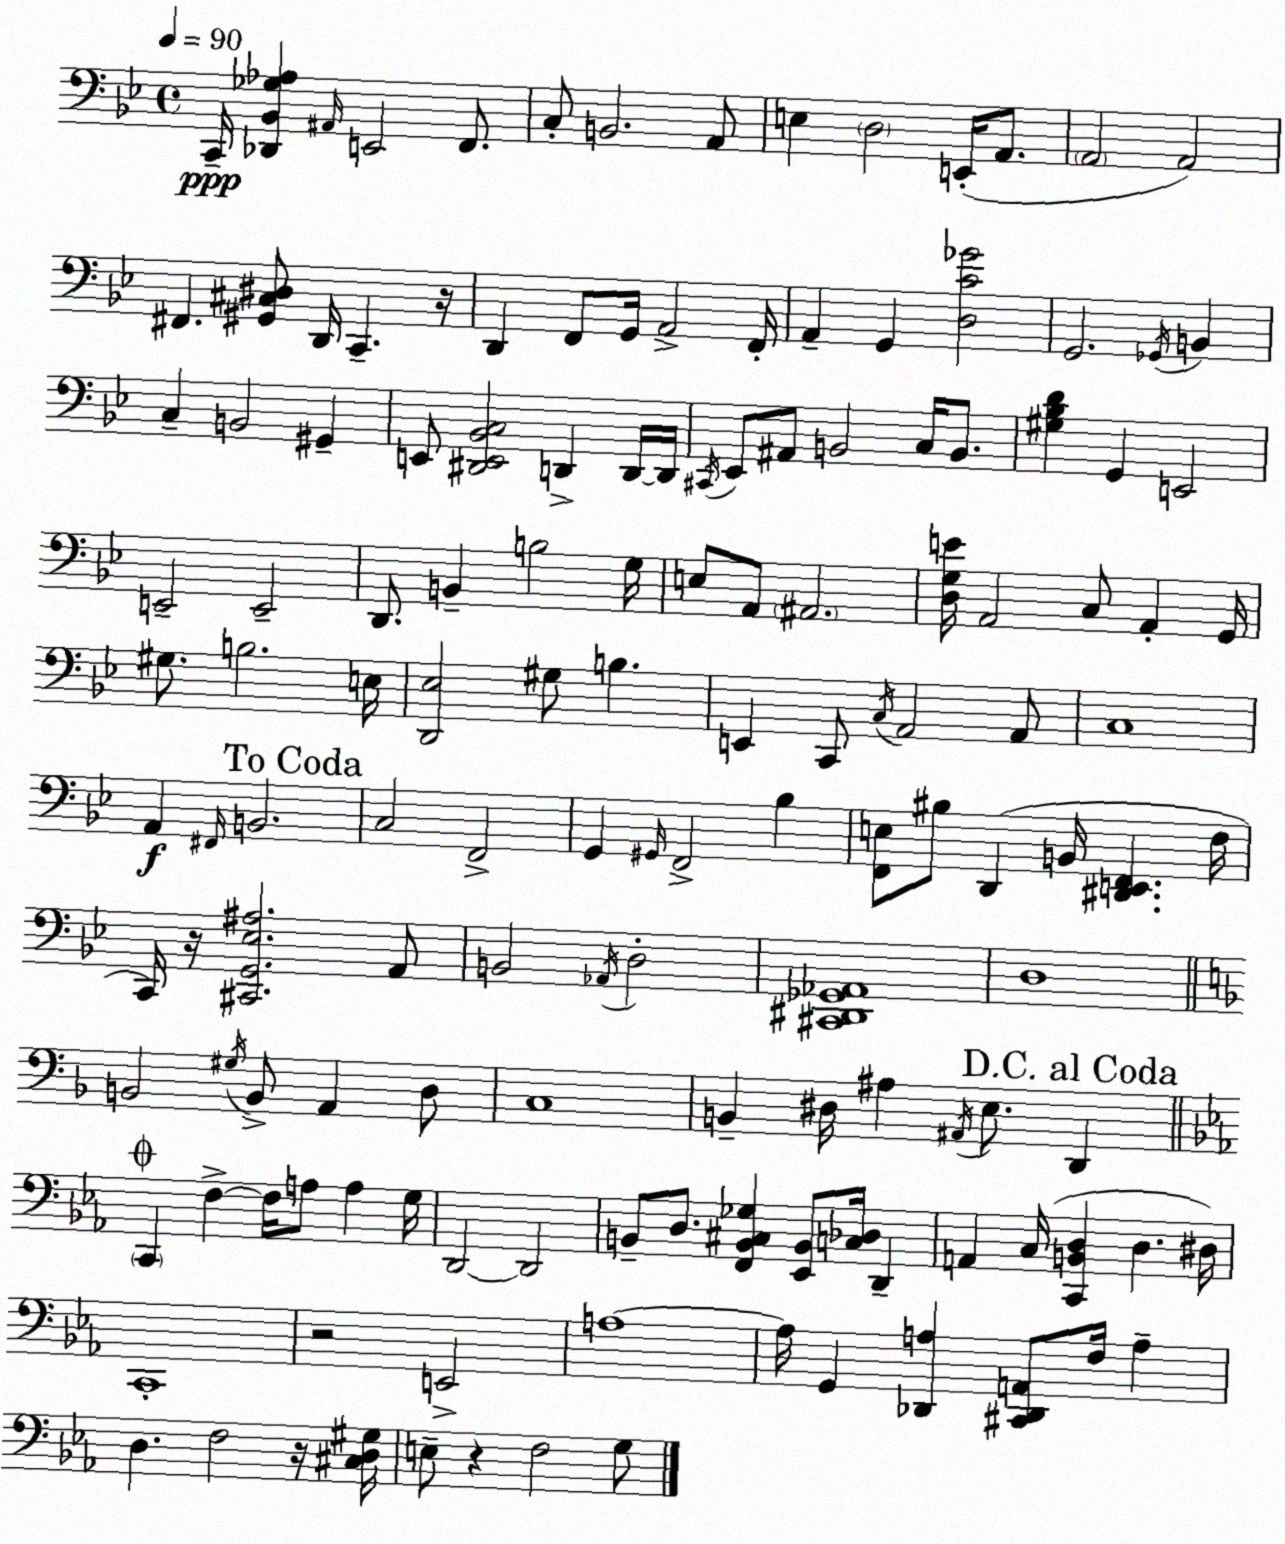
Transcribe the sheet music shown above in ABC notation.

X:1
T:
M:C
L:1/8
Q:1/4=90
K:Gm clef=bass
!ppp!!tenuto!C,,/2 [_D,,B,,_G,_A,]2 {^A,,/2} =E,,4 F,,3/2 | .C, =B,,6 A,, | =E,2 D,4 (.=E,,/2 A,,3/2 | A,,4 A,,4) |
^F,,3 [^G,,^C,^D,] =D,,/2 !tenuto!=C,,3 z/2 | D,,2 F,, G,,/2 !accent!A,,4 .F,,/2 | !tenuto!A,,2 G,,2 [D,C_G]4 | G,,6 {/_G,,/2} =B,,2 |
!tenuto!C,2 =B,,4 !tenuto!^G,,2 | =E,, [^D,,=E,,B,,C,]4 !accent!=D,,2 =D,,/2- =D,,/2 | {/^C,,/2} E,, ^A,, =B,,4 =C,/2 =B,,3/2 | [^G,B,D]2 =G,,2 =E,,4 |
!tenuto!=E,,4 !tenuto!=E,,4 | D,,3/2 !tenuto!=B,,2 =B,4 G,/2 | =E, A,, ^A,,6 | [D,G,=E]/2 A,,4 C, .A,,2 G,,/2 |
^G,3/2 =B,6 =E,/2 | [D,,E,]4 ^G, =B,3 | =E,,2 C,, {/C,/2} A,,4 A,, | C,8 |
!f!A,,2 {^F,,/2} =B,,6 "^To Coda"| C,4 !accent!F,,4 | G,,2 {^G,,/2} !accent!F,,4 B,2 | [F,,=E,] ^B, (D,,2 =B,,/2 [^D,,=E,,F,,]3 F,/2 |
C,,/2) z/2 [^C,,G,,E,^A,]6 =A,, | =B,,4 {/_A,,/2} .D,4 | [^C,,^D,,_G,,_A,,]8 | D,8 ||
K:F clef=bass
=B,,4 {/^G,/2} !accent!=B,, A,,2 D, | C,8 | !tenuto!=B,,2 ^D,/2 ^A,2 {/^A,,/2} E,3/2 =D,,2 "^D.C. al Coda"||
K:Eb clef=bass
!coda!C,,2 !accent!F,2- F,/2 =A, =A,2 G,/2 | D,,4- D,,4 | !tenuto!=B,, D,3/2 [F,,=B,,^C,_G,]2 [E,,=B,,] [=C,_D,]/2 !tenuto!=D,,2 | =A,,2 (C,/2 [C,,=B,,D,]2 D,3 ^D,/2) |
.C,,8 | z4 !accent!=E,,4 | =A,8- | =A,/2 G,,2 [_D,,=A,]2 [^C,,_D,,=A,,] F,/2 !tenuto!=A,2 |
D,3 F,4 z/2 [^C,D,^G,]/2 | !tenuto!=E, z2 F,4 G, |]